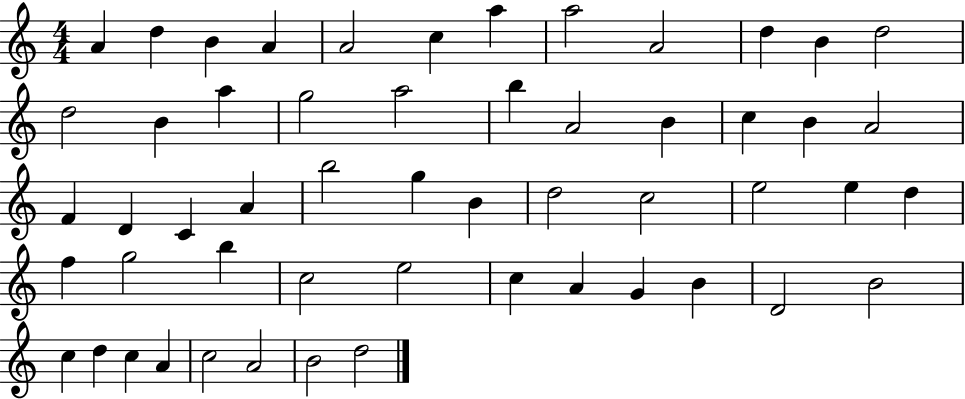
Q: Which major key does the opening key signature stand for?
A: C major